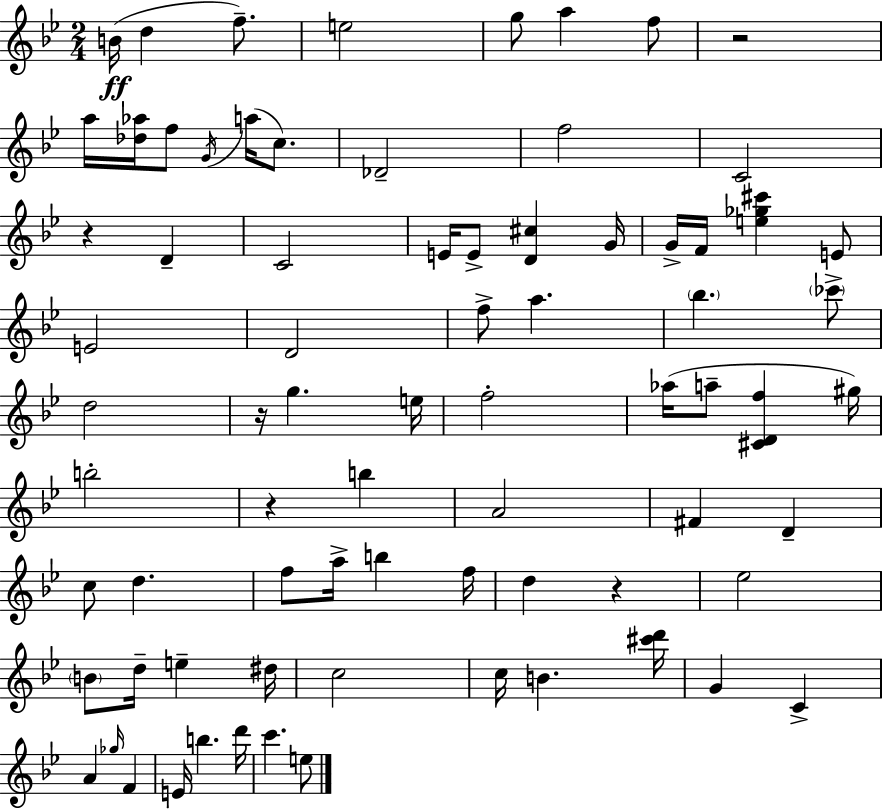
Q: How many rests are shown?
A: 5